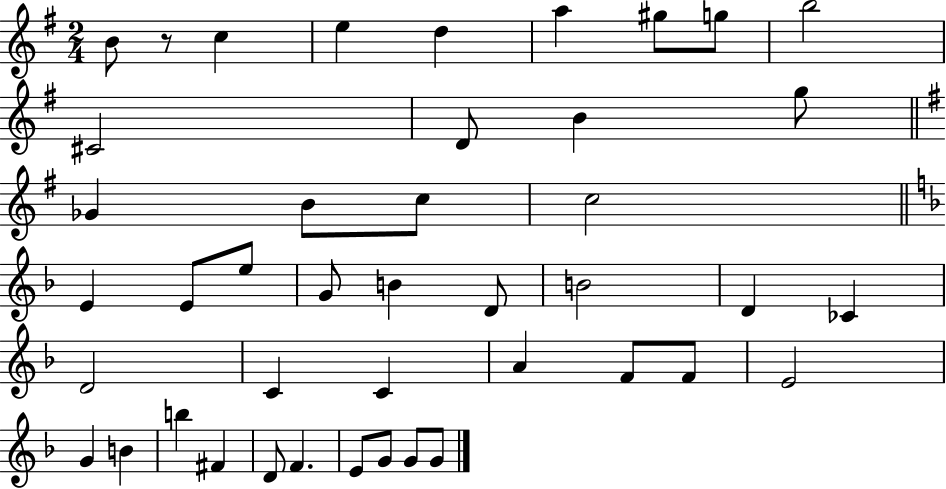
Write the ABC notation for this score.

X:1
T:
M:2/4
L:1/8
K:G
B z c2 | e2 d2 | a2 ^g =g | b4 |
^C4 | D B2 g ||
K:Em
_G2 B c | c4 ||
K:F
E2 E e | G =B2 D | =B4 | D2 _C2 |
D4 | C2 C2 | A2 F F | E4 |
G2 =B2 | =b2 ^F2 | D F3 | E G G G |]